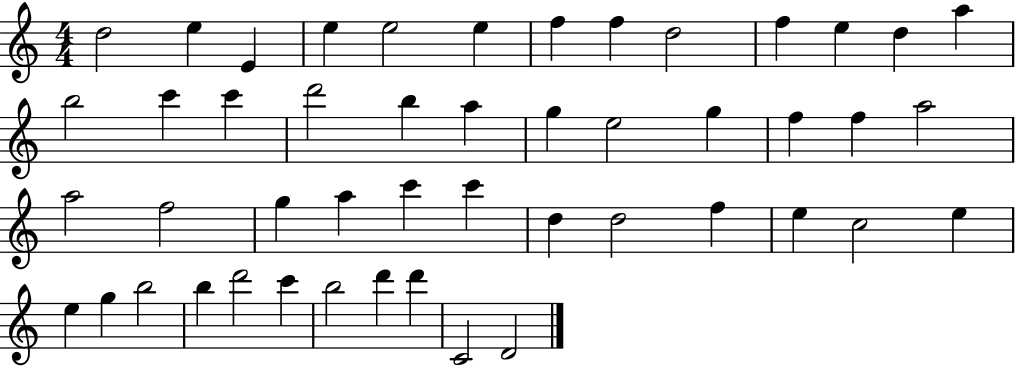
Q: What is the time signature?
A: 4/4